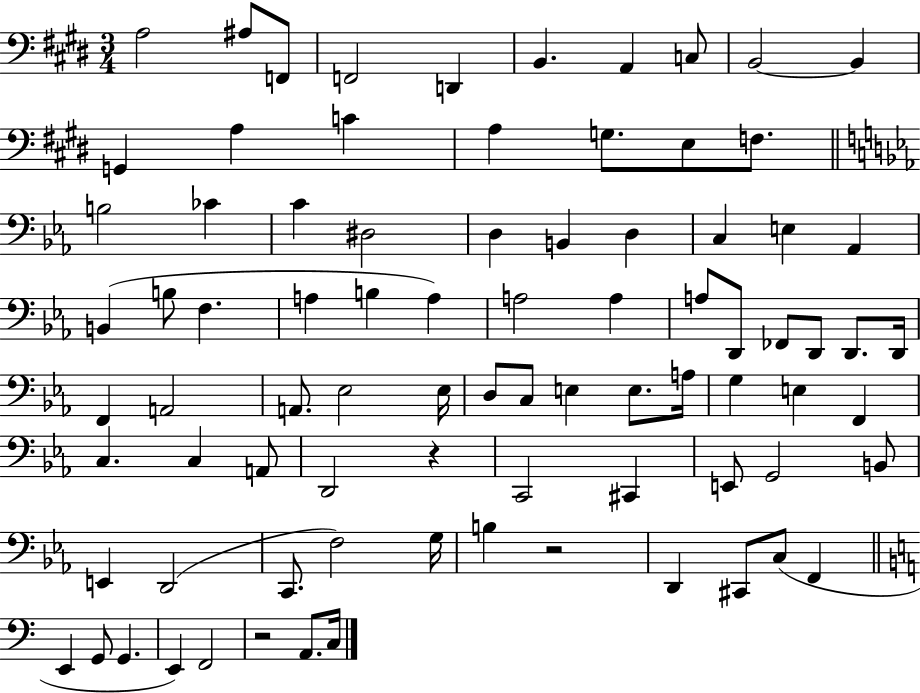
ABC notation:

X:1
T:
M:3/4
L:1/8
K:E clef=bass
A,4 ^A, =F,, | =F,,4 =D,,2 | B,,3 A,,2 =C, | B,,4- B,,2 |
=G,,2 A,2 =C2 | A,2 =G,3/2 E, =F,3/2 ||
K:Eb clef=bass
=B,4 _C2 | C2 ^D,4 | D,2 =B,,2 D,2 | C,2 =E,2 A,,2 |
(=B,,2 =B, F,3 | =A,2 =B,2 =A,2) | =A,4 =A,2 | =A, D,, _F,, D,, D,,3/2 D,,/2 |
F,,2 =A,,4 | =A,,3/2 E,4 E,/2 | D, C, =E,2 =E,3/2 =A,/2 | G,2 =E,2 F,,2 |
C,3 C,2 =A,, | D,,4 z2 | C,,4 ^C,,2 | =E,, G,,4 =B,, |
=E,,2 (D,,4 | C,,3/2 F,4) G,/2 | =B,2 z4 | D,,2 ^C,, (=C, F,,2 ||
K:C clef=bass
E,,2 G,, G,,3 | E,,2) F,,4 | z4 A,,3/2 C,/2 |]